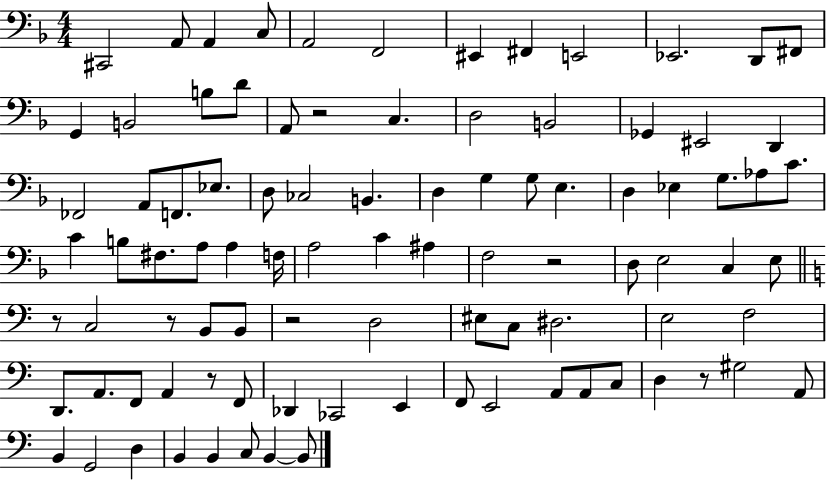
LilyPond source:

{
  \clef bass
  \numericTimeSignature
  \time 4/4
  \key f \major
  cis,2 a,8 a,4 c8 | a,2 f,2 | eis,4 fis,4 e,2 | ees,2. d,8 fis,8 | \break g,4 b,2 b8 d'8 | a,8 r2 c4. | d2 b,2 | ges,4 eis,2 d,4 | \break fes,2 a,8 f,8. ees8. | d8 ces2 b,4. | d4 g4 g8 e4. | d4 ees4 g8. aes8 c'8. | \break c'4 b8 fis8. a8 a4 f16 | a2 c'4 ais4 | f2 r2 | d8 e2 c4 e8 | \break \bar "||" \break \key a \minor r8 c2 r8 b,8 b,8 | r2 d2 | eis8 c8 dis2. | e2 f2 | \break d,8. a,8. f,8 a,4 r8 f,8 | des,4 ces,2 e,4 | f,8 e,2 a,8 a,8 c8 | d4 r8 gis2 a,8 | \break b,4 g,2 d4 | b,4 b,4 c8 b,4~ b,8 | \bar "|."
}